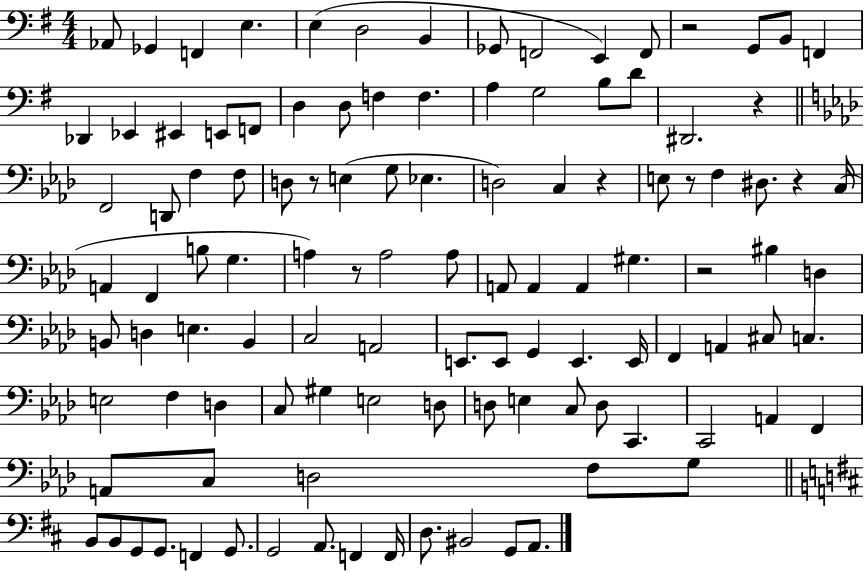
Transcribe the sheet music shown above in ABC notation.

X:1
T:
M:4/4
L:1/8
K:G clef=bass
_A,, _G,,2 =F,,2 E,3 | (E,2 D,4 B,,2 | _G,, =F,,4 E,,2) =F,, | z4 G,, B,, =F,,2 |
_D,,2 _E,,2 ^E,,2 =E,, =F,, | D,2 D, =F,2 =F,3 | A,2 G,4 B, D | ^D,,6 z2 ||
K:Ab clef=bass
F,,4 =D,, F,2 F, | =D, z (=E,2 G, _E,3 | =D,4) C,2 z2 | =E, z F,2 ^D,3/2 z2 (C,/2 |
=A,,2 F,,2 =B, G,3 | =A,2) z =A,4 =A, | =A,, =A,,2 =A,,2 ^G,3 | z4 ^B,2 =D,2 |
=B,, =D,2 =E,3 =B,,2 | C,4 =A,,4 | =E,,3/2 =E,, G,,2 =E,,3 =E,,/2 | F,,2 =A,,2 ^C, =C,3 |
=E,4 F,2 =D,2 | C, ^G,2 =E,4 =D, | =D, =E,2 C, =D, C,,3 | C,,4 =A,,2 F,,2 |
=A,, C, =D,4 F, G, ||
K:Bm clef=bass
B,, B,, G,, G,,3/2 =F,,2 G,,3/2 | G,,4 A,,3/2 =F,,2 =F,,/2 | D,3/2 ^B,,4 G,, A,,3/2 |]